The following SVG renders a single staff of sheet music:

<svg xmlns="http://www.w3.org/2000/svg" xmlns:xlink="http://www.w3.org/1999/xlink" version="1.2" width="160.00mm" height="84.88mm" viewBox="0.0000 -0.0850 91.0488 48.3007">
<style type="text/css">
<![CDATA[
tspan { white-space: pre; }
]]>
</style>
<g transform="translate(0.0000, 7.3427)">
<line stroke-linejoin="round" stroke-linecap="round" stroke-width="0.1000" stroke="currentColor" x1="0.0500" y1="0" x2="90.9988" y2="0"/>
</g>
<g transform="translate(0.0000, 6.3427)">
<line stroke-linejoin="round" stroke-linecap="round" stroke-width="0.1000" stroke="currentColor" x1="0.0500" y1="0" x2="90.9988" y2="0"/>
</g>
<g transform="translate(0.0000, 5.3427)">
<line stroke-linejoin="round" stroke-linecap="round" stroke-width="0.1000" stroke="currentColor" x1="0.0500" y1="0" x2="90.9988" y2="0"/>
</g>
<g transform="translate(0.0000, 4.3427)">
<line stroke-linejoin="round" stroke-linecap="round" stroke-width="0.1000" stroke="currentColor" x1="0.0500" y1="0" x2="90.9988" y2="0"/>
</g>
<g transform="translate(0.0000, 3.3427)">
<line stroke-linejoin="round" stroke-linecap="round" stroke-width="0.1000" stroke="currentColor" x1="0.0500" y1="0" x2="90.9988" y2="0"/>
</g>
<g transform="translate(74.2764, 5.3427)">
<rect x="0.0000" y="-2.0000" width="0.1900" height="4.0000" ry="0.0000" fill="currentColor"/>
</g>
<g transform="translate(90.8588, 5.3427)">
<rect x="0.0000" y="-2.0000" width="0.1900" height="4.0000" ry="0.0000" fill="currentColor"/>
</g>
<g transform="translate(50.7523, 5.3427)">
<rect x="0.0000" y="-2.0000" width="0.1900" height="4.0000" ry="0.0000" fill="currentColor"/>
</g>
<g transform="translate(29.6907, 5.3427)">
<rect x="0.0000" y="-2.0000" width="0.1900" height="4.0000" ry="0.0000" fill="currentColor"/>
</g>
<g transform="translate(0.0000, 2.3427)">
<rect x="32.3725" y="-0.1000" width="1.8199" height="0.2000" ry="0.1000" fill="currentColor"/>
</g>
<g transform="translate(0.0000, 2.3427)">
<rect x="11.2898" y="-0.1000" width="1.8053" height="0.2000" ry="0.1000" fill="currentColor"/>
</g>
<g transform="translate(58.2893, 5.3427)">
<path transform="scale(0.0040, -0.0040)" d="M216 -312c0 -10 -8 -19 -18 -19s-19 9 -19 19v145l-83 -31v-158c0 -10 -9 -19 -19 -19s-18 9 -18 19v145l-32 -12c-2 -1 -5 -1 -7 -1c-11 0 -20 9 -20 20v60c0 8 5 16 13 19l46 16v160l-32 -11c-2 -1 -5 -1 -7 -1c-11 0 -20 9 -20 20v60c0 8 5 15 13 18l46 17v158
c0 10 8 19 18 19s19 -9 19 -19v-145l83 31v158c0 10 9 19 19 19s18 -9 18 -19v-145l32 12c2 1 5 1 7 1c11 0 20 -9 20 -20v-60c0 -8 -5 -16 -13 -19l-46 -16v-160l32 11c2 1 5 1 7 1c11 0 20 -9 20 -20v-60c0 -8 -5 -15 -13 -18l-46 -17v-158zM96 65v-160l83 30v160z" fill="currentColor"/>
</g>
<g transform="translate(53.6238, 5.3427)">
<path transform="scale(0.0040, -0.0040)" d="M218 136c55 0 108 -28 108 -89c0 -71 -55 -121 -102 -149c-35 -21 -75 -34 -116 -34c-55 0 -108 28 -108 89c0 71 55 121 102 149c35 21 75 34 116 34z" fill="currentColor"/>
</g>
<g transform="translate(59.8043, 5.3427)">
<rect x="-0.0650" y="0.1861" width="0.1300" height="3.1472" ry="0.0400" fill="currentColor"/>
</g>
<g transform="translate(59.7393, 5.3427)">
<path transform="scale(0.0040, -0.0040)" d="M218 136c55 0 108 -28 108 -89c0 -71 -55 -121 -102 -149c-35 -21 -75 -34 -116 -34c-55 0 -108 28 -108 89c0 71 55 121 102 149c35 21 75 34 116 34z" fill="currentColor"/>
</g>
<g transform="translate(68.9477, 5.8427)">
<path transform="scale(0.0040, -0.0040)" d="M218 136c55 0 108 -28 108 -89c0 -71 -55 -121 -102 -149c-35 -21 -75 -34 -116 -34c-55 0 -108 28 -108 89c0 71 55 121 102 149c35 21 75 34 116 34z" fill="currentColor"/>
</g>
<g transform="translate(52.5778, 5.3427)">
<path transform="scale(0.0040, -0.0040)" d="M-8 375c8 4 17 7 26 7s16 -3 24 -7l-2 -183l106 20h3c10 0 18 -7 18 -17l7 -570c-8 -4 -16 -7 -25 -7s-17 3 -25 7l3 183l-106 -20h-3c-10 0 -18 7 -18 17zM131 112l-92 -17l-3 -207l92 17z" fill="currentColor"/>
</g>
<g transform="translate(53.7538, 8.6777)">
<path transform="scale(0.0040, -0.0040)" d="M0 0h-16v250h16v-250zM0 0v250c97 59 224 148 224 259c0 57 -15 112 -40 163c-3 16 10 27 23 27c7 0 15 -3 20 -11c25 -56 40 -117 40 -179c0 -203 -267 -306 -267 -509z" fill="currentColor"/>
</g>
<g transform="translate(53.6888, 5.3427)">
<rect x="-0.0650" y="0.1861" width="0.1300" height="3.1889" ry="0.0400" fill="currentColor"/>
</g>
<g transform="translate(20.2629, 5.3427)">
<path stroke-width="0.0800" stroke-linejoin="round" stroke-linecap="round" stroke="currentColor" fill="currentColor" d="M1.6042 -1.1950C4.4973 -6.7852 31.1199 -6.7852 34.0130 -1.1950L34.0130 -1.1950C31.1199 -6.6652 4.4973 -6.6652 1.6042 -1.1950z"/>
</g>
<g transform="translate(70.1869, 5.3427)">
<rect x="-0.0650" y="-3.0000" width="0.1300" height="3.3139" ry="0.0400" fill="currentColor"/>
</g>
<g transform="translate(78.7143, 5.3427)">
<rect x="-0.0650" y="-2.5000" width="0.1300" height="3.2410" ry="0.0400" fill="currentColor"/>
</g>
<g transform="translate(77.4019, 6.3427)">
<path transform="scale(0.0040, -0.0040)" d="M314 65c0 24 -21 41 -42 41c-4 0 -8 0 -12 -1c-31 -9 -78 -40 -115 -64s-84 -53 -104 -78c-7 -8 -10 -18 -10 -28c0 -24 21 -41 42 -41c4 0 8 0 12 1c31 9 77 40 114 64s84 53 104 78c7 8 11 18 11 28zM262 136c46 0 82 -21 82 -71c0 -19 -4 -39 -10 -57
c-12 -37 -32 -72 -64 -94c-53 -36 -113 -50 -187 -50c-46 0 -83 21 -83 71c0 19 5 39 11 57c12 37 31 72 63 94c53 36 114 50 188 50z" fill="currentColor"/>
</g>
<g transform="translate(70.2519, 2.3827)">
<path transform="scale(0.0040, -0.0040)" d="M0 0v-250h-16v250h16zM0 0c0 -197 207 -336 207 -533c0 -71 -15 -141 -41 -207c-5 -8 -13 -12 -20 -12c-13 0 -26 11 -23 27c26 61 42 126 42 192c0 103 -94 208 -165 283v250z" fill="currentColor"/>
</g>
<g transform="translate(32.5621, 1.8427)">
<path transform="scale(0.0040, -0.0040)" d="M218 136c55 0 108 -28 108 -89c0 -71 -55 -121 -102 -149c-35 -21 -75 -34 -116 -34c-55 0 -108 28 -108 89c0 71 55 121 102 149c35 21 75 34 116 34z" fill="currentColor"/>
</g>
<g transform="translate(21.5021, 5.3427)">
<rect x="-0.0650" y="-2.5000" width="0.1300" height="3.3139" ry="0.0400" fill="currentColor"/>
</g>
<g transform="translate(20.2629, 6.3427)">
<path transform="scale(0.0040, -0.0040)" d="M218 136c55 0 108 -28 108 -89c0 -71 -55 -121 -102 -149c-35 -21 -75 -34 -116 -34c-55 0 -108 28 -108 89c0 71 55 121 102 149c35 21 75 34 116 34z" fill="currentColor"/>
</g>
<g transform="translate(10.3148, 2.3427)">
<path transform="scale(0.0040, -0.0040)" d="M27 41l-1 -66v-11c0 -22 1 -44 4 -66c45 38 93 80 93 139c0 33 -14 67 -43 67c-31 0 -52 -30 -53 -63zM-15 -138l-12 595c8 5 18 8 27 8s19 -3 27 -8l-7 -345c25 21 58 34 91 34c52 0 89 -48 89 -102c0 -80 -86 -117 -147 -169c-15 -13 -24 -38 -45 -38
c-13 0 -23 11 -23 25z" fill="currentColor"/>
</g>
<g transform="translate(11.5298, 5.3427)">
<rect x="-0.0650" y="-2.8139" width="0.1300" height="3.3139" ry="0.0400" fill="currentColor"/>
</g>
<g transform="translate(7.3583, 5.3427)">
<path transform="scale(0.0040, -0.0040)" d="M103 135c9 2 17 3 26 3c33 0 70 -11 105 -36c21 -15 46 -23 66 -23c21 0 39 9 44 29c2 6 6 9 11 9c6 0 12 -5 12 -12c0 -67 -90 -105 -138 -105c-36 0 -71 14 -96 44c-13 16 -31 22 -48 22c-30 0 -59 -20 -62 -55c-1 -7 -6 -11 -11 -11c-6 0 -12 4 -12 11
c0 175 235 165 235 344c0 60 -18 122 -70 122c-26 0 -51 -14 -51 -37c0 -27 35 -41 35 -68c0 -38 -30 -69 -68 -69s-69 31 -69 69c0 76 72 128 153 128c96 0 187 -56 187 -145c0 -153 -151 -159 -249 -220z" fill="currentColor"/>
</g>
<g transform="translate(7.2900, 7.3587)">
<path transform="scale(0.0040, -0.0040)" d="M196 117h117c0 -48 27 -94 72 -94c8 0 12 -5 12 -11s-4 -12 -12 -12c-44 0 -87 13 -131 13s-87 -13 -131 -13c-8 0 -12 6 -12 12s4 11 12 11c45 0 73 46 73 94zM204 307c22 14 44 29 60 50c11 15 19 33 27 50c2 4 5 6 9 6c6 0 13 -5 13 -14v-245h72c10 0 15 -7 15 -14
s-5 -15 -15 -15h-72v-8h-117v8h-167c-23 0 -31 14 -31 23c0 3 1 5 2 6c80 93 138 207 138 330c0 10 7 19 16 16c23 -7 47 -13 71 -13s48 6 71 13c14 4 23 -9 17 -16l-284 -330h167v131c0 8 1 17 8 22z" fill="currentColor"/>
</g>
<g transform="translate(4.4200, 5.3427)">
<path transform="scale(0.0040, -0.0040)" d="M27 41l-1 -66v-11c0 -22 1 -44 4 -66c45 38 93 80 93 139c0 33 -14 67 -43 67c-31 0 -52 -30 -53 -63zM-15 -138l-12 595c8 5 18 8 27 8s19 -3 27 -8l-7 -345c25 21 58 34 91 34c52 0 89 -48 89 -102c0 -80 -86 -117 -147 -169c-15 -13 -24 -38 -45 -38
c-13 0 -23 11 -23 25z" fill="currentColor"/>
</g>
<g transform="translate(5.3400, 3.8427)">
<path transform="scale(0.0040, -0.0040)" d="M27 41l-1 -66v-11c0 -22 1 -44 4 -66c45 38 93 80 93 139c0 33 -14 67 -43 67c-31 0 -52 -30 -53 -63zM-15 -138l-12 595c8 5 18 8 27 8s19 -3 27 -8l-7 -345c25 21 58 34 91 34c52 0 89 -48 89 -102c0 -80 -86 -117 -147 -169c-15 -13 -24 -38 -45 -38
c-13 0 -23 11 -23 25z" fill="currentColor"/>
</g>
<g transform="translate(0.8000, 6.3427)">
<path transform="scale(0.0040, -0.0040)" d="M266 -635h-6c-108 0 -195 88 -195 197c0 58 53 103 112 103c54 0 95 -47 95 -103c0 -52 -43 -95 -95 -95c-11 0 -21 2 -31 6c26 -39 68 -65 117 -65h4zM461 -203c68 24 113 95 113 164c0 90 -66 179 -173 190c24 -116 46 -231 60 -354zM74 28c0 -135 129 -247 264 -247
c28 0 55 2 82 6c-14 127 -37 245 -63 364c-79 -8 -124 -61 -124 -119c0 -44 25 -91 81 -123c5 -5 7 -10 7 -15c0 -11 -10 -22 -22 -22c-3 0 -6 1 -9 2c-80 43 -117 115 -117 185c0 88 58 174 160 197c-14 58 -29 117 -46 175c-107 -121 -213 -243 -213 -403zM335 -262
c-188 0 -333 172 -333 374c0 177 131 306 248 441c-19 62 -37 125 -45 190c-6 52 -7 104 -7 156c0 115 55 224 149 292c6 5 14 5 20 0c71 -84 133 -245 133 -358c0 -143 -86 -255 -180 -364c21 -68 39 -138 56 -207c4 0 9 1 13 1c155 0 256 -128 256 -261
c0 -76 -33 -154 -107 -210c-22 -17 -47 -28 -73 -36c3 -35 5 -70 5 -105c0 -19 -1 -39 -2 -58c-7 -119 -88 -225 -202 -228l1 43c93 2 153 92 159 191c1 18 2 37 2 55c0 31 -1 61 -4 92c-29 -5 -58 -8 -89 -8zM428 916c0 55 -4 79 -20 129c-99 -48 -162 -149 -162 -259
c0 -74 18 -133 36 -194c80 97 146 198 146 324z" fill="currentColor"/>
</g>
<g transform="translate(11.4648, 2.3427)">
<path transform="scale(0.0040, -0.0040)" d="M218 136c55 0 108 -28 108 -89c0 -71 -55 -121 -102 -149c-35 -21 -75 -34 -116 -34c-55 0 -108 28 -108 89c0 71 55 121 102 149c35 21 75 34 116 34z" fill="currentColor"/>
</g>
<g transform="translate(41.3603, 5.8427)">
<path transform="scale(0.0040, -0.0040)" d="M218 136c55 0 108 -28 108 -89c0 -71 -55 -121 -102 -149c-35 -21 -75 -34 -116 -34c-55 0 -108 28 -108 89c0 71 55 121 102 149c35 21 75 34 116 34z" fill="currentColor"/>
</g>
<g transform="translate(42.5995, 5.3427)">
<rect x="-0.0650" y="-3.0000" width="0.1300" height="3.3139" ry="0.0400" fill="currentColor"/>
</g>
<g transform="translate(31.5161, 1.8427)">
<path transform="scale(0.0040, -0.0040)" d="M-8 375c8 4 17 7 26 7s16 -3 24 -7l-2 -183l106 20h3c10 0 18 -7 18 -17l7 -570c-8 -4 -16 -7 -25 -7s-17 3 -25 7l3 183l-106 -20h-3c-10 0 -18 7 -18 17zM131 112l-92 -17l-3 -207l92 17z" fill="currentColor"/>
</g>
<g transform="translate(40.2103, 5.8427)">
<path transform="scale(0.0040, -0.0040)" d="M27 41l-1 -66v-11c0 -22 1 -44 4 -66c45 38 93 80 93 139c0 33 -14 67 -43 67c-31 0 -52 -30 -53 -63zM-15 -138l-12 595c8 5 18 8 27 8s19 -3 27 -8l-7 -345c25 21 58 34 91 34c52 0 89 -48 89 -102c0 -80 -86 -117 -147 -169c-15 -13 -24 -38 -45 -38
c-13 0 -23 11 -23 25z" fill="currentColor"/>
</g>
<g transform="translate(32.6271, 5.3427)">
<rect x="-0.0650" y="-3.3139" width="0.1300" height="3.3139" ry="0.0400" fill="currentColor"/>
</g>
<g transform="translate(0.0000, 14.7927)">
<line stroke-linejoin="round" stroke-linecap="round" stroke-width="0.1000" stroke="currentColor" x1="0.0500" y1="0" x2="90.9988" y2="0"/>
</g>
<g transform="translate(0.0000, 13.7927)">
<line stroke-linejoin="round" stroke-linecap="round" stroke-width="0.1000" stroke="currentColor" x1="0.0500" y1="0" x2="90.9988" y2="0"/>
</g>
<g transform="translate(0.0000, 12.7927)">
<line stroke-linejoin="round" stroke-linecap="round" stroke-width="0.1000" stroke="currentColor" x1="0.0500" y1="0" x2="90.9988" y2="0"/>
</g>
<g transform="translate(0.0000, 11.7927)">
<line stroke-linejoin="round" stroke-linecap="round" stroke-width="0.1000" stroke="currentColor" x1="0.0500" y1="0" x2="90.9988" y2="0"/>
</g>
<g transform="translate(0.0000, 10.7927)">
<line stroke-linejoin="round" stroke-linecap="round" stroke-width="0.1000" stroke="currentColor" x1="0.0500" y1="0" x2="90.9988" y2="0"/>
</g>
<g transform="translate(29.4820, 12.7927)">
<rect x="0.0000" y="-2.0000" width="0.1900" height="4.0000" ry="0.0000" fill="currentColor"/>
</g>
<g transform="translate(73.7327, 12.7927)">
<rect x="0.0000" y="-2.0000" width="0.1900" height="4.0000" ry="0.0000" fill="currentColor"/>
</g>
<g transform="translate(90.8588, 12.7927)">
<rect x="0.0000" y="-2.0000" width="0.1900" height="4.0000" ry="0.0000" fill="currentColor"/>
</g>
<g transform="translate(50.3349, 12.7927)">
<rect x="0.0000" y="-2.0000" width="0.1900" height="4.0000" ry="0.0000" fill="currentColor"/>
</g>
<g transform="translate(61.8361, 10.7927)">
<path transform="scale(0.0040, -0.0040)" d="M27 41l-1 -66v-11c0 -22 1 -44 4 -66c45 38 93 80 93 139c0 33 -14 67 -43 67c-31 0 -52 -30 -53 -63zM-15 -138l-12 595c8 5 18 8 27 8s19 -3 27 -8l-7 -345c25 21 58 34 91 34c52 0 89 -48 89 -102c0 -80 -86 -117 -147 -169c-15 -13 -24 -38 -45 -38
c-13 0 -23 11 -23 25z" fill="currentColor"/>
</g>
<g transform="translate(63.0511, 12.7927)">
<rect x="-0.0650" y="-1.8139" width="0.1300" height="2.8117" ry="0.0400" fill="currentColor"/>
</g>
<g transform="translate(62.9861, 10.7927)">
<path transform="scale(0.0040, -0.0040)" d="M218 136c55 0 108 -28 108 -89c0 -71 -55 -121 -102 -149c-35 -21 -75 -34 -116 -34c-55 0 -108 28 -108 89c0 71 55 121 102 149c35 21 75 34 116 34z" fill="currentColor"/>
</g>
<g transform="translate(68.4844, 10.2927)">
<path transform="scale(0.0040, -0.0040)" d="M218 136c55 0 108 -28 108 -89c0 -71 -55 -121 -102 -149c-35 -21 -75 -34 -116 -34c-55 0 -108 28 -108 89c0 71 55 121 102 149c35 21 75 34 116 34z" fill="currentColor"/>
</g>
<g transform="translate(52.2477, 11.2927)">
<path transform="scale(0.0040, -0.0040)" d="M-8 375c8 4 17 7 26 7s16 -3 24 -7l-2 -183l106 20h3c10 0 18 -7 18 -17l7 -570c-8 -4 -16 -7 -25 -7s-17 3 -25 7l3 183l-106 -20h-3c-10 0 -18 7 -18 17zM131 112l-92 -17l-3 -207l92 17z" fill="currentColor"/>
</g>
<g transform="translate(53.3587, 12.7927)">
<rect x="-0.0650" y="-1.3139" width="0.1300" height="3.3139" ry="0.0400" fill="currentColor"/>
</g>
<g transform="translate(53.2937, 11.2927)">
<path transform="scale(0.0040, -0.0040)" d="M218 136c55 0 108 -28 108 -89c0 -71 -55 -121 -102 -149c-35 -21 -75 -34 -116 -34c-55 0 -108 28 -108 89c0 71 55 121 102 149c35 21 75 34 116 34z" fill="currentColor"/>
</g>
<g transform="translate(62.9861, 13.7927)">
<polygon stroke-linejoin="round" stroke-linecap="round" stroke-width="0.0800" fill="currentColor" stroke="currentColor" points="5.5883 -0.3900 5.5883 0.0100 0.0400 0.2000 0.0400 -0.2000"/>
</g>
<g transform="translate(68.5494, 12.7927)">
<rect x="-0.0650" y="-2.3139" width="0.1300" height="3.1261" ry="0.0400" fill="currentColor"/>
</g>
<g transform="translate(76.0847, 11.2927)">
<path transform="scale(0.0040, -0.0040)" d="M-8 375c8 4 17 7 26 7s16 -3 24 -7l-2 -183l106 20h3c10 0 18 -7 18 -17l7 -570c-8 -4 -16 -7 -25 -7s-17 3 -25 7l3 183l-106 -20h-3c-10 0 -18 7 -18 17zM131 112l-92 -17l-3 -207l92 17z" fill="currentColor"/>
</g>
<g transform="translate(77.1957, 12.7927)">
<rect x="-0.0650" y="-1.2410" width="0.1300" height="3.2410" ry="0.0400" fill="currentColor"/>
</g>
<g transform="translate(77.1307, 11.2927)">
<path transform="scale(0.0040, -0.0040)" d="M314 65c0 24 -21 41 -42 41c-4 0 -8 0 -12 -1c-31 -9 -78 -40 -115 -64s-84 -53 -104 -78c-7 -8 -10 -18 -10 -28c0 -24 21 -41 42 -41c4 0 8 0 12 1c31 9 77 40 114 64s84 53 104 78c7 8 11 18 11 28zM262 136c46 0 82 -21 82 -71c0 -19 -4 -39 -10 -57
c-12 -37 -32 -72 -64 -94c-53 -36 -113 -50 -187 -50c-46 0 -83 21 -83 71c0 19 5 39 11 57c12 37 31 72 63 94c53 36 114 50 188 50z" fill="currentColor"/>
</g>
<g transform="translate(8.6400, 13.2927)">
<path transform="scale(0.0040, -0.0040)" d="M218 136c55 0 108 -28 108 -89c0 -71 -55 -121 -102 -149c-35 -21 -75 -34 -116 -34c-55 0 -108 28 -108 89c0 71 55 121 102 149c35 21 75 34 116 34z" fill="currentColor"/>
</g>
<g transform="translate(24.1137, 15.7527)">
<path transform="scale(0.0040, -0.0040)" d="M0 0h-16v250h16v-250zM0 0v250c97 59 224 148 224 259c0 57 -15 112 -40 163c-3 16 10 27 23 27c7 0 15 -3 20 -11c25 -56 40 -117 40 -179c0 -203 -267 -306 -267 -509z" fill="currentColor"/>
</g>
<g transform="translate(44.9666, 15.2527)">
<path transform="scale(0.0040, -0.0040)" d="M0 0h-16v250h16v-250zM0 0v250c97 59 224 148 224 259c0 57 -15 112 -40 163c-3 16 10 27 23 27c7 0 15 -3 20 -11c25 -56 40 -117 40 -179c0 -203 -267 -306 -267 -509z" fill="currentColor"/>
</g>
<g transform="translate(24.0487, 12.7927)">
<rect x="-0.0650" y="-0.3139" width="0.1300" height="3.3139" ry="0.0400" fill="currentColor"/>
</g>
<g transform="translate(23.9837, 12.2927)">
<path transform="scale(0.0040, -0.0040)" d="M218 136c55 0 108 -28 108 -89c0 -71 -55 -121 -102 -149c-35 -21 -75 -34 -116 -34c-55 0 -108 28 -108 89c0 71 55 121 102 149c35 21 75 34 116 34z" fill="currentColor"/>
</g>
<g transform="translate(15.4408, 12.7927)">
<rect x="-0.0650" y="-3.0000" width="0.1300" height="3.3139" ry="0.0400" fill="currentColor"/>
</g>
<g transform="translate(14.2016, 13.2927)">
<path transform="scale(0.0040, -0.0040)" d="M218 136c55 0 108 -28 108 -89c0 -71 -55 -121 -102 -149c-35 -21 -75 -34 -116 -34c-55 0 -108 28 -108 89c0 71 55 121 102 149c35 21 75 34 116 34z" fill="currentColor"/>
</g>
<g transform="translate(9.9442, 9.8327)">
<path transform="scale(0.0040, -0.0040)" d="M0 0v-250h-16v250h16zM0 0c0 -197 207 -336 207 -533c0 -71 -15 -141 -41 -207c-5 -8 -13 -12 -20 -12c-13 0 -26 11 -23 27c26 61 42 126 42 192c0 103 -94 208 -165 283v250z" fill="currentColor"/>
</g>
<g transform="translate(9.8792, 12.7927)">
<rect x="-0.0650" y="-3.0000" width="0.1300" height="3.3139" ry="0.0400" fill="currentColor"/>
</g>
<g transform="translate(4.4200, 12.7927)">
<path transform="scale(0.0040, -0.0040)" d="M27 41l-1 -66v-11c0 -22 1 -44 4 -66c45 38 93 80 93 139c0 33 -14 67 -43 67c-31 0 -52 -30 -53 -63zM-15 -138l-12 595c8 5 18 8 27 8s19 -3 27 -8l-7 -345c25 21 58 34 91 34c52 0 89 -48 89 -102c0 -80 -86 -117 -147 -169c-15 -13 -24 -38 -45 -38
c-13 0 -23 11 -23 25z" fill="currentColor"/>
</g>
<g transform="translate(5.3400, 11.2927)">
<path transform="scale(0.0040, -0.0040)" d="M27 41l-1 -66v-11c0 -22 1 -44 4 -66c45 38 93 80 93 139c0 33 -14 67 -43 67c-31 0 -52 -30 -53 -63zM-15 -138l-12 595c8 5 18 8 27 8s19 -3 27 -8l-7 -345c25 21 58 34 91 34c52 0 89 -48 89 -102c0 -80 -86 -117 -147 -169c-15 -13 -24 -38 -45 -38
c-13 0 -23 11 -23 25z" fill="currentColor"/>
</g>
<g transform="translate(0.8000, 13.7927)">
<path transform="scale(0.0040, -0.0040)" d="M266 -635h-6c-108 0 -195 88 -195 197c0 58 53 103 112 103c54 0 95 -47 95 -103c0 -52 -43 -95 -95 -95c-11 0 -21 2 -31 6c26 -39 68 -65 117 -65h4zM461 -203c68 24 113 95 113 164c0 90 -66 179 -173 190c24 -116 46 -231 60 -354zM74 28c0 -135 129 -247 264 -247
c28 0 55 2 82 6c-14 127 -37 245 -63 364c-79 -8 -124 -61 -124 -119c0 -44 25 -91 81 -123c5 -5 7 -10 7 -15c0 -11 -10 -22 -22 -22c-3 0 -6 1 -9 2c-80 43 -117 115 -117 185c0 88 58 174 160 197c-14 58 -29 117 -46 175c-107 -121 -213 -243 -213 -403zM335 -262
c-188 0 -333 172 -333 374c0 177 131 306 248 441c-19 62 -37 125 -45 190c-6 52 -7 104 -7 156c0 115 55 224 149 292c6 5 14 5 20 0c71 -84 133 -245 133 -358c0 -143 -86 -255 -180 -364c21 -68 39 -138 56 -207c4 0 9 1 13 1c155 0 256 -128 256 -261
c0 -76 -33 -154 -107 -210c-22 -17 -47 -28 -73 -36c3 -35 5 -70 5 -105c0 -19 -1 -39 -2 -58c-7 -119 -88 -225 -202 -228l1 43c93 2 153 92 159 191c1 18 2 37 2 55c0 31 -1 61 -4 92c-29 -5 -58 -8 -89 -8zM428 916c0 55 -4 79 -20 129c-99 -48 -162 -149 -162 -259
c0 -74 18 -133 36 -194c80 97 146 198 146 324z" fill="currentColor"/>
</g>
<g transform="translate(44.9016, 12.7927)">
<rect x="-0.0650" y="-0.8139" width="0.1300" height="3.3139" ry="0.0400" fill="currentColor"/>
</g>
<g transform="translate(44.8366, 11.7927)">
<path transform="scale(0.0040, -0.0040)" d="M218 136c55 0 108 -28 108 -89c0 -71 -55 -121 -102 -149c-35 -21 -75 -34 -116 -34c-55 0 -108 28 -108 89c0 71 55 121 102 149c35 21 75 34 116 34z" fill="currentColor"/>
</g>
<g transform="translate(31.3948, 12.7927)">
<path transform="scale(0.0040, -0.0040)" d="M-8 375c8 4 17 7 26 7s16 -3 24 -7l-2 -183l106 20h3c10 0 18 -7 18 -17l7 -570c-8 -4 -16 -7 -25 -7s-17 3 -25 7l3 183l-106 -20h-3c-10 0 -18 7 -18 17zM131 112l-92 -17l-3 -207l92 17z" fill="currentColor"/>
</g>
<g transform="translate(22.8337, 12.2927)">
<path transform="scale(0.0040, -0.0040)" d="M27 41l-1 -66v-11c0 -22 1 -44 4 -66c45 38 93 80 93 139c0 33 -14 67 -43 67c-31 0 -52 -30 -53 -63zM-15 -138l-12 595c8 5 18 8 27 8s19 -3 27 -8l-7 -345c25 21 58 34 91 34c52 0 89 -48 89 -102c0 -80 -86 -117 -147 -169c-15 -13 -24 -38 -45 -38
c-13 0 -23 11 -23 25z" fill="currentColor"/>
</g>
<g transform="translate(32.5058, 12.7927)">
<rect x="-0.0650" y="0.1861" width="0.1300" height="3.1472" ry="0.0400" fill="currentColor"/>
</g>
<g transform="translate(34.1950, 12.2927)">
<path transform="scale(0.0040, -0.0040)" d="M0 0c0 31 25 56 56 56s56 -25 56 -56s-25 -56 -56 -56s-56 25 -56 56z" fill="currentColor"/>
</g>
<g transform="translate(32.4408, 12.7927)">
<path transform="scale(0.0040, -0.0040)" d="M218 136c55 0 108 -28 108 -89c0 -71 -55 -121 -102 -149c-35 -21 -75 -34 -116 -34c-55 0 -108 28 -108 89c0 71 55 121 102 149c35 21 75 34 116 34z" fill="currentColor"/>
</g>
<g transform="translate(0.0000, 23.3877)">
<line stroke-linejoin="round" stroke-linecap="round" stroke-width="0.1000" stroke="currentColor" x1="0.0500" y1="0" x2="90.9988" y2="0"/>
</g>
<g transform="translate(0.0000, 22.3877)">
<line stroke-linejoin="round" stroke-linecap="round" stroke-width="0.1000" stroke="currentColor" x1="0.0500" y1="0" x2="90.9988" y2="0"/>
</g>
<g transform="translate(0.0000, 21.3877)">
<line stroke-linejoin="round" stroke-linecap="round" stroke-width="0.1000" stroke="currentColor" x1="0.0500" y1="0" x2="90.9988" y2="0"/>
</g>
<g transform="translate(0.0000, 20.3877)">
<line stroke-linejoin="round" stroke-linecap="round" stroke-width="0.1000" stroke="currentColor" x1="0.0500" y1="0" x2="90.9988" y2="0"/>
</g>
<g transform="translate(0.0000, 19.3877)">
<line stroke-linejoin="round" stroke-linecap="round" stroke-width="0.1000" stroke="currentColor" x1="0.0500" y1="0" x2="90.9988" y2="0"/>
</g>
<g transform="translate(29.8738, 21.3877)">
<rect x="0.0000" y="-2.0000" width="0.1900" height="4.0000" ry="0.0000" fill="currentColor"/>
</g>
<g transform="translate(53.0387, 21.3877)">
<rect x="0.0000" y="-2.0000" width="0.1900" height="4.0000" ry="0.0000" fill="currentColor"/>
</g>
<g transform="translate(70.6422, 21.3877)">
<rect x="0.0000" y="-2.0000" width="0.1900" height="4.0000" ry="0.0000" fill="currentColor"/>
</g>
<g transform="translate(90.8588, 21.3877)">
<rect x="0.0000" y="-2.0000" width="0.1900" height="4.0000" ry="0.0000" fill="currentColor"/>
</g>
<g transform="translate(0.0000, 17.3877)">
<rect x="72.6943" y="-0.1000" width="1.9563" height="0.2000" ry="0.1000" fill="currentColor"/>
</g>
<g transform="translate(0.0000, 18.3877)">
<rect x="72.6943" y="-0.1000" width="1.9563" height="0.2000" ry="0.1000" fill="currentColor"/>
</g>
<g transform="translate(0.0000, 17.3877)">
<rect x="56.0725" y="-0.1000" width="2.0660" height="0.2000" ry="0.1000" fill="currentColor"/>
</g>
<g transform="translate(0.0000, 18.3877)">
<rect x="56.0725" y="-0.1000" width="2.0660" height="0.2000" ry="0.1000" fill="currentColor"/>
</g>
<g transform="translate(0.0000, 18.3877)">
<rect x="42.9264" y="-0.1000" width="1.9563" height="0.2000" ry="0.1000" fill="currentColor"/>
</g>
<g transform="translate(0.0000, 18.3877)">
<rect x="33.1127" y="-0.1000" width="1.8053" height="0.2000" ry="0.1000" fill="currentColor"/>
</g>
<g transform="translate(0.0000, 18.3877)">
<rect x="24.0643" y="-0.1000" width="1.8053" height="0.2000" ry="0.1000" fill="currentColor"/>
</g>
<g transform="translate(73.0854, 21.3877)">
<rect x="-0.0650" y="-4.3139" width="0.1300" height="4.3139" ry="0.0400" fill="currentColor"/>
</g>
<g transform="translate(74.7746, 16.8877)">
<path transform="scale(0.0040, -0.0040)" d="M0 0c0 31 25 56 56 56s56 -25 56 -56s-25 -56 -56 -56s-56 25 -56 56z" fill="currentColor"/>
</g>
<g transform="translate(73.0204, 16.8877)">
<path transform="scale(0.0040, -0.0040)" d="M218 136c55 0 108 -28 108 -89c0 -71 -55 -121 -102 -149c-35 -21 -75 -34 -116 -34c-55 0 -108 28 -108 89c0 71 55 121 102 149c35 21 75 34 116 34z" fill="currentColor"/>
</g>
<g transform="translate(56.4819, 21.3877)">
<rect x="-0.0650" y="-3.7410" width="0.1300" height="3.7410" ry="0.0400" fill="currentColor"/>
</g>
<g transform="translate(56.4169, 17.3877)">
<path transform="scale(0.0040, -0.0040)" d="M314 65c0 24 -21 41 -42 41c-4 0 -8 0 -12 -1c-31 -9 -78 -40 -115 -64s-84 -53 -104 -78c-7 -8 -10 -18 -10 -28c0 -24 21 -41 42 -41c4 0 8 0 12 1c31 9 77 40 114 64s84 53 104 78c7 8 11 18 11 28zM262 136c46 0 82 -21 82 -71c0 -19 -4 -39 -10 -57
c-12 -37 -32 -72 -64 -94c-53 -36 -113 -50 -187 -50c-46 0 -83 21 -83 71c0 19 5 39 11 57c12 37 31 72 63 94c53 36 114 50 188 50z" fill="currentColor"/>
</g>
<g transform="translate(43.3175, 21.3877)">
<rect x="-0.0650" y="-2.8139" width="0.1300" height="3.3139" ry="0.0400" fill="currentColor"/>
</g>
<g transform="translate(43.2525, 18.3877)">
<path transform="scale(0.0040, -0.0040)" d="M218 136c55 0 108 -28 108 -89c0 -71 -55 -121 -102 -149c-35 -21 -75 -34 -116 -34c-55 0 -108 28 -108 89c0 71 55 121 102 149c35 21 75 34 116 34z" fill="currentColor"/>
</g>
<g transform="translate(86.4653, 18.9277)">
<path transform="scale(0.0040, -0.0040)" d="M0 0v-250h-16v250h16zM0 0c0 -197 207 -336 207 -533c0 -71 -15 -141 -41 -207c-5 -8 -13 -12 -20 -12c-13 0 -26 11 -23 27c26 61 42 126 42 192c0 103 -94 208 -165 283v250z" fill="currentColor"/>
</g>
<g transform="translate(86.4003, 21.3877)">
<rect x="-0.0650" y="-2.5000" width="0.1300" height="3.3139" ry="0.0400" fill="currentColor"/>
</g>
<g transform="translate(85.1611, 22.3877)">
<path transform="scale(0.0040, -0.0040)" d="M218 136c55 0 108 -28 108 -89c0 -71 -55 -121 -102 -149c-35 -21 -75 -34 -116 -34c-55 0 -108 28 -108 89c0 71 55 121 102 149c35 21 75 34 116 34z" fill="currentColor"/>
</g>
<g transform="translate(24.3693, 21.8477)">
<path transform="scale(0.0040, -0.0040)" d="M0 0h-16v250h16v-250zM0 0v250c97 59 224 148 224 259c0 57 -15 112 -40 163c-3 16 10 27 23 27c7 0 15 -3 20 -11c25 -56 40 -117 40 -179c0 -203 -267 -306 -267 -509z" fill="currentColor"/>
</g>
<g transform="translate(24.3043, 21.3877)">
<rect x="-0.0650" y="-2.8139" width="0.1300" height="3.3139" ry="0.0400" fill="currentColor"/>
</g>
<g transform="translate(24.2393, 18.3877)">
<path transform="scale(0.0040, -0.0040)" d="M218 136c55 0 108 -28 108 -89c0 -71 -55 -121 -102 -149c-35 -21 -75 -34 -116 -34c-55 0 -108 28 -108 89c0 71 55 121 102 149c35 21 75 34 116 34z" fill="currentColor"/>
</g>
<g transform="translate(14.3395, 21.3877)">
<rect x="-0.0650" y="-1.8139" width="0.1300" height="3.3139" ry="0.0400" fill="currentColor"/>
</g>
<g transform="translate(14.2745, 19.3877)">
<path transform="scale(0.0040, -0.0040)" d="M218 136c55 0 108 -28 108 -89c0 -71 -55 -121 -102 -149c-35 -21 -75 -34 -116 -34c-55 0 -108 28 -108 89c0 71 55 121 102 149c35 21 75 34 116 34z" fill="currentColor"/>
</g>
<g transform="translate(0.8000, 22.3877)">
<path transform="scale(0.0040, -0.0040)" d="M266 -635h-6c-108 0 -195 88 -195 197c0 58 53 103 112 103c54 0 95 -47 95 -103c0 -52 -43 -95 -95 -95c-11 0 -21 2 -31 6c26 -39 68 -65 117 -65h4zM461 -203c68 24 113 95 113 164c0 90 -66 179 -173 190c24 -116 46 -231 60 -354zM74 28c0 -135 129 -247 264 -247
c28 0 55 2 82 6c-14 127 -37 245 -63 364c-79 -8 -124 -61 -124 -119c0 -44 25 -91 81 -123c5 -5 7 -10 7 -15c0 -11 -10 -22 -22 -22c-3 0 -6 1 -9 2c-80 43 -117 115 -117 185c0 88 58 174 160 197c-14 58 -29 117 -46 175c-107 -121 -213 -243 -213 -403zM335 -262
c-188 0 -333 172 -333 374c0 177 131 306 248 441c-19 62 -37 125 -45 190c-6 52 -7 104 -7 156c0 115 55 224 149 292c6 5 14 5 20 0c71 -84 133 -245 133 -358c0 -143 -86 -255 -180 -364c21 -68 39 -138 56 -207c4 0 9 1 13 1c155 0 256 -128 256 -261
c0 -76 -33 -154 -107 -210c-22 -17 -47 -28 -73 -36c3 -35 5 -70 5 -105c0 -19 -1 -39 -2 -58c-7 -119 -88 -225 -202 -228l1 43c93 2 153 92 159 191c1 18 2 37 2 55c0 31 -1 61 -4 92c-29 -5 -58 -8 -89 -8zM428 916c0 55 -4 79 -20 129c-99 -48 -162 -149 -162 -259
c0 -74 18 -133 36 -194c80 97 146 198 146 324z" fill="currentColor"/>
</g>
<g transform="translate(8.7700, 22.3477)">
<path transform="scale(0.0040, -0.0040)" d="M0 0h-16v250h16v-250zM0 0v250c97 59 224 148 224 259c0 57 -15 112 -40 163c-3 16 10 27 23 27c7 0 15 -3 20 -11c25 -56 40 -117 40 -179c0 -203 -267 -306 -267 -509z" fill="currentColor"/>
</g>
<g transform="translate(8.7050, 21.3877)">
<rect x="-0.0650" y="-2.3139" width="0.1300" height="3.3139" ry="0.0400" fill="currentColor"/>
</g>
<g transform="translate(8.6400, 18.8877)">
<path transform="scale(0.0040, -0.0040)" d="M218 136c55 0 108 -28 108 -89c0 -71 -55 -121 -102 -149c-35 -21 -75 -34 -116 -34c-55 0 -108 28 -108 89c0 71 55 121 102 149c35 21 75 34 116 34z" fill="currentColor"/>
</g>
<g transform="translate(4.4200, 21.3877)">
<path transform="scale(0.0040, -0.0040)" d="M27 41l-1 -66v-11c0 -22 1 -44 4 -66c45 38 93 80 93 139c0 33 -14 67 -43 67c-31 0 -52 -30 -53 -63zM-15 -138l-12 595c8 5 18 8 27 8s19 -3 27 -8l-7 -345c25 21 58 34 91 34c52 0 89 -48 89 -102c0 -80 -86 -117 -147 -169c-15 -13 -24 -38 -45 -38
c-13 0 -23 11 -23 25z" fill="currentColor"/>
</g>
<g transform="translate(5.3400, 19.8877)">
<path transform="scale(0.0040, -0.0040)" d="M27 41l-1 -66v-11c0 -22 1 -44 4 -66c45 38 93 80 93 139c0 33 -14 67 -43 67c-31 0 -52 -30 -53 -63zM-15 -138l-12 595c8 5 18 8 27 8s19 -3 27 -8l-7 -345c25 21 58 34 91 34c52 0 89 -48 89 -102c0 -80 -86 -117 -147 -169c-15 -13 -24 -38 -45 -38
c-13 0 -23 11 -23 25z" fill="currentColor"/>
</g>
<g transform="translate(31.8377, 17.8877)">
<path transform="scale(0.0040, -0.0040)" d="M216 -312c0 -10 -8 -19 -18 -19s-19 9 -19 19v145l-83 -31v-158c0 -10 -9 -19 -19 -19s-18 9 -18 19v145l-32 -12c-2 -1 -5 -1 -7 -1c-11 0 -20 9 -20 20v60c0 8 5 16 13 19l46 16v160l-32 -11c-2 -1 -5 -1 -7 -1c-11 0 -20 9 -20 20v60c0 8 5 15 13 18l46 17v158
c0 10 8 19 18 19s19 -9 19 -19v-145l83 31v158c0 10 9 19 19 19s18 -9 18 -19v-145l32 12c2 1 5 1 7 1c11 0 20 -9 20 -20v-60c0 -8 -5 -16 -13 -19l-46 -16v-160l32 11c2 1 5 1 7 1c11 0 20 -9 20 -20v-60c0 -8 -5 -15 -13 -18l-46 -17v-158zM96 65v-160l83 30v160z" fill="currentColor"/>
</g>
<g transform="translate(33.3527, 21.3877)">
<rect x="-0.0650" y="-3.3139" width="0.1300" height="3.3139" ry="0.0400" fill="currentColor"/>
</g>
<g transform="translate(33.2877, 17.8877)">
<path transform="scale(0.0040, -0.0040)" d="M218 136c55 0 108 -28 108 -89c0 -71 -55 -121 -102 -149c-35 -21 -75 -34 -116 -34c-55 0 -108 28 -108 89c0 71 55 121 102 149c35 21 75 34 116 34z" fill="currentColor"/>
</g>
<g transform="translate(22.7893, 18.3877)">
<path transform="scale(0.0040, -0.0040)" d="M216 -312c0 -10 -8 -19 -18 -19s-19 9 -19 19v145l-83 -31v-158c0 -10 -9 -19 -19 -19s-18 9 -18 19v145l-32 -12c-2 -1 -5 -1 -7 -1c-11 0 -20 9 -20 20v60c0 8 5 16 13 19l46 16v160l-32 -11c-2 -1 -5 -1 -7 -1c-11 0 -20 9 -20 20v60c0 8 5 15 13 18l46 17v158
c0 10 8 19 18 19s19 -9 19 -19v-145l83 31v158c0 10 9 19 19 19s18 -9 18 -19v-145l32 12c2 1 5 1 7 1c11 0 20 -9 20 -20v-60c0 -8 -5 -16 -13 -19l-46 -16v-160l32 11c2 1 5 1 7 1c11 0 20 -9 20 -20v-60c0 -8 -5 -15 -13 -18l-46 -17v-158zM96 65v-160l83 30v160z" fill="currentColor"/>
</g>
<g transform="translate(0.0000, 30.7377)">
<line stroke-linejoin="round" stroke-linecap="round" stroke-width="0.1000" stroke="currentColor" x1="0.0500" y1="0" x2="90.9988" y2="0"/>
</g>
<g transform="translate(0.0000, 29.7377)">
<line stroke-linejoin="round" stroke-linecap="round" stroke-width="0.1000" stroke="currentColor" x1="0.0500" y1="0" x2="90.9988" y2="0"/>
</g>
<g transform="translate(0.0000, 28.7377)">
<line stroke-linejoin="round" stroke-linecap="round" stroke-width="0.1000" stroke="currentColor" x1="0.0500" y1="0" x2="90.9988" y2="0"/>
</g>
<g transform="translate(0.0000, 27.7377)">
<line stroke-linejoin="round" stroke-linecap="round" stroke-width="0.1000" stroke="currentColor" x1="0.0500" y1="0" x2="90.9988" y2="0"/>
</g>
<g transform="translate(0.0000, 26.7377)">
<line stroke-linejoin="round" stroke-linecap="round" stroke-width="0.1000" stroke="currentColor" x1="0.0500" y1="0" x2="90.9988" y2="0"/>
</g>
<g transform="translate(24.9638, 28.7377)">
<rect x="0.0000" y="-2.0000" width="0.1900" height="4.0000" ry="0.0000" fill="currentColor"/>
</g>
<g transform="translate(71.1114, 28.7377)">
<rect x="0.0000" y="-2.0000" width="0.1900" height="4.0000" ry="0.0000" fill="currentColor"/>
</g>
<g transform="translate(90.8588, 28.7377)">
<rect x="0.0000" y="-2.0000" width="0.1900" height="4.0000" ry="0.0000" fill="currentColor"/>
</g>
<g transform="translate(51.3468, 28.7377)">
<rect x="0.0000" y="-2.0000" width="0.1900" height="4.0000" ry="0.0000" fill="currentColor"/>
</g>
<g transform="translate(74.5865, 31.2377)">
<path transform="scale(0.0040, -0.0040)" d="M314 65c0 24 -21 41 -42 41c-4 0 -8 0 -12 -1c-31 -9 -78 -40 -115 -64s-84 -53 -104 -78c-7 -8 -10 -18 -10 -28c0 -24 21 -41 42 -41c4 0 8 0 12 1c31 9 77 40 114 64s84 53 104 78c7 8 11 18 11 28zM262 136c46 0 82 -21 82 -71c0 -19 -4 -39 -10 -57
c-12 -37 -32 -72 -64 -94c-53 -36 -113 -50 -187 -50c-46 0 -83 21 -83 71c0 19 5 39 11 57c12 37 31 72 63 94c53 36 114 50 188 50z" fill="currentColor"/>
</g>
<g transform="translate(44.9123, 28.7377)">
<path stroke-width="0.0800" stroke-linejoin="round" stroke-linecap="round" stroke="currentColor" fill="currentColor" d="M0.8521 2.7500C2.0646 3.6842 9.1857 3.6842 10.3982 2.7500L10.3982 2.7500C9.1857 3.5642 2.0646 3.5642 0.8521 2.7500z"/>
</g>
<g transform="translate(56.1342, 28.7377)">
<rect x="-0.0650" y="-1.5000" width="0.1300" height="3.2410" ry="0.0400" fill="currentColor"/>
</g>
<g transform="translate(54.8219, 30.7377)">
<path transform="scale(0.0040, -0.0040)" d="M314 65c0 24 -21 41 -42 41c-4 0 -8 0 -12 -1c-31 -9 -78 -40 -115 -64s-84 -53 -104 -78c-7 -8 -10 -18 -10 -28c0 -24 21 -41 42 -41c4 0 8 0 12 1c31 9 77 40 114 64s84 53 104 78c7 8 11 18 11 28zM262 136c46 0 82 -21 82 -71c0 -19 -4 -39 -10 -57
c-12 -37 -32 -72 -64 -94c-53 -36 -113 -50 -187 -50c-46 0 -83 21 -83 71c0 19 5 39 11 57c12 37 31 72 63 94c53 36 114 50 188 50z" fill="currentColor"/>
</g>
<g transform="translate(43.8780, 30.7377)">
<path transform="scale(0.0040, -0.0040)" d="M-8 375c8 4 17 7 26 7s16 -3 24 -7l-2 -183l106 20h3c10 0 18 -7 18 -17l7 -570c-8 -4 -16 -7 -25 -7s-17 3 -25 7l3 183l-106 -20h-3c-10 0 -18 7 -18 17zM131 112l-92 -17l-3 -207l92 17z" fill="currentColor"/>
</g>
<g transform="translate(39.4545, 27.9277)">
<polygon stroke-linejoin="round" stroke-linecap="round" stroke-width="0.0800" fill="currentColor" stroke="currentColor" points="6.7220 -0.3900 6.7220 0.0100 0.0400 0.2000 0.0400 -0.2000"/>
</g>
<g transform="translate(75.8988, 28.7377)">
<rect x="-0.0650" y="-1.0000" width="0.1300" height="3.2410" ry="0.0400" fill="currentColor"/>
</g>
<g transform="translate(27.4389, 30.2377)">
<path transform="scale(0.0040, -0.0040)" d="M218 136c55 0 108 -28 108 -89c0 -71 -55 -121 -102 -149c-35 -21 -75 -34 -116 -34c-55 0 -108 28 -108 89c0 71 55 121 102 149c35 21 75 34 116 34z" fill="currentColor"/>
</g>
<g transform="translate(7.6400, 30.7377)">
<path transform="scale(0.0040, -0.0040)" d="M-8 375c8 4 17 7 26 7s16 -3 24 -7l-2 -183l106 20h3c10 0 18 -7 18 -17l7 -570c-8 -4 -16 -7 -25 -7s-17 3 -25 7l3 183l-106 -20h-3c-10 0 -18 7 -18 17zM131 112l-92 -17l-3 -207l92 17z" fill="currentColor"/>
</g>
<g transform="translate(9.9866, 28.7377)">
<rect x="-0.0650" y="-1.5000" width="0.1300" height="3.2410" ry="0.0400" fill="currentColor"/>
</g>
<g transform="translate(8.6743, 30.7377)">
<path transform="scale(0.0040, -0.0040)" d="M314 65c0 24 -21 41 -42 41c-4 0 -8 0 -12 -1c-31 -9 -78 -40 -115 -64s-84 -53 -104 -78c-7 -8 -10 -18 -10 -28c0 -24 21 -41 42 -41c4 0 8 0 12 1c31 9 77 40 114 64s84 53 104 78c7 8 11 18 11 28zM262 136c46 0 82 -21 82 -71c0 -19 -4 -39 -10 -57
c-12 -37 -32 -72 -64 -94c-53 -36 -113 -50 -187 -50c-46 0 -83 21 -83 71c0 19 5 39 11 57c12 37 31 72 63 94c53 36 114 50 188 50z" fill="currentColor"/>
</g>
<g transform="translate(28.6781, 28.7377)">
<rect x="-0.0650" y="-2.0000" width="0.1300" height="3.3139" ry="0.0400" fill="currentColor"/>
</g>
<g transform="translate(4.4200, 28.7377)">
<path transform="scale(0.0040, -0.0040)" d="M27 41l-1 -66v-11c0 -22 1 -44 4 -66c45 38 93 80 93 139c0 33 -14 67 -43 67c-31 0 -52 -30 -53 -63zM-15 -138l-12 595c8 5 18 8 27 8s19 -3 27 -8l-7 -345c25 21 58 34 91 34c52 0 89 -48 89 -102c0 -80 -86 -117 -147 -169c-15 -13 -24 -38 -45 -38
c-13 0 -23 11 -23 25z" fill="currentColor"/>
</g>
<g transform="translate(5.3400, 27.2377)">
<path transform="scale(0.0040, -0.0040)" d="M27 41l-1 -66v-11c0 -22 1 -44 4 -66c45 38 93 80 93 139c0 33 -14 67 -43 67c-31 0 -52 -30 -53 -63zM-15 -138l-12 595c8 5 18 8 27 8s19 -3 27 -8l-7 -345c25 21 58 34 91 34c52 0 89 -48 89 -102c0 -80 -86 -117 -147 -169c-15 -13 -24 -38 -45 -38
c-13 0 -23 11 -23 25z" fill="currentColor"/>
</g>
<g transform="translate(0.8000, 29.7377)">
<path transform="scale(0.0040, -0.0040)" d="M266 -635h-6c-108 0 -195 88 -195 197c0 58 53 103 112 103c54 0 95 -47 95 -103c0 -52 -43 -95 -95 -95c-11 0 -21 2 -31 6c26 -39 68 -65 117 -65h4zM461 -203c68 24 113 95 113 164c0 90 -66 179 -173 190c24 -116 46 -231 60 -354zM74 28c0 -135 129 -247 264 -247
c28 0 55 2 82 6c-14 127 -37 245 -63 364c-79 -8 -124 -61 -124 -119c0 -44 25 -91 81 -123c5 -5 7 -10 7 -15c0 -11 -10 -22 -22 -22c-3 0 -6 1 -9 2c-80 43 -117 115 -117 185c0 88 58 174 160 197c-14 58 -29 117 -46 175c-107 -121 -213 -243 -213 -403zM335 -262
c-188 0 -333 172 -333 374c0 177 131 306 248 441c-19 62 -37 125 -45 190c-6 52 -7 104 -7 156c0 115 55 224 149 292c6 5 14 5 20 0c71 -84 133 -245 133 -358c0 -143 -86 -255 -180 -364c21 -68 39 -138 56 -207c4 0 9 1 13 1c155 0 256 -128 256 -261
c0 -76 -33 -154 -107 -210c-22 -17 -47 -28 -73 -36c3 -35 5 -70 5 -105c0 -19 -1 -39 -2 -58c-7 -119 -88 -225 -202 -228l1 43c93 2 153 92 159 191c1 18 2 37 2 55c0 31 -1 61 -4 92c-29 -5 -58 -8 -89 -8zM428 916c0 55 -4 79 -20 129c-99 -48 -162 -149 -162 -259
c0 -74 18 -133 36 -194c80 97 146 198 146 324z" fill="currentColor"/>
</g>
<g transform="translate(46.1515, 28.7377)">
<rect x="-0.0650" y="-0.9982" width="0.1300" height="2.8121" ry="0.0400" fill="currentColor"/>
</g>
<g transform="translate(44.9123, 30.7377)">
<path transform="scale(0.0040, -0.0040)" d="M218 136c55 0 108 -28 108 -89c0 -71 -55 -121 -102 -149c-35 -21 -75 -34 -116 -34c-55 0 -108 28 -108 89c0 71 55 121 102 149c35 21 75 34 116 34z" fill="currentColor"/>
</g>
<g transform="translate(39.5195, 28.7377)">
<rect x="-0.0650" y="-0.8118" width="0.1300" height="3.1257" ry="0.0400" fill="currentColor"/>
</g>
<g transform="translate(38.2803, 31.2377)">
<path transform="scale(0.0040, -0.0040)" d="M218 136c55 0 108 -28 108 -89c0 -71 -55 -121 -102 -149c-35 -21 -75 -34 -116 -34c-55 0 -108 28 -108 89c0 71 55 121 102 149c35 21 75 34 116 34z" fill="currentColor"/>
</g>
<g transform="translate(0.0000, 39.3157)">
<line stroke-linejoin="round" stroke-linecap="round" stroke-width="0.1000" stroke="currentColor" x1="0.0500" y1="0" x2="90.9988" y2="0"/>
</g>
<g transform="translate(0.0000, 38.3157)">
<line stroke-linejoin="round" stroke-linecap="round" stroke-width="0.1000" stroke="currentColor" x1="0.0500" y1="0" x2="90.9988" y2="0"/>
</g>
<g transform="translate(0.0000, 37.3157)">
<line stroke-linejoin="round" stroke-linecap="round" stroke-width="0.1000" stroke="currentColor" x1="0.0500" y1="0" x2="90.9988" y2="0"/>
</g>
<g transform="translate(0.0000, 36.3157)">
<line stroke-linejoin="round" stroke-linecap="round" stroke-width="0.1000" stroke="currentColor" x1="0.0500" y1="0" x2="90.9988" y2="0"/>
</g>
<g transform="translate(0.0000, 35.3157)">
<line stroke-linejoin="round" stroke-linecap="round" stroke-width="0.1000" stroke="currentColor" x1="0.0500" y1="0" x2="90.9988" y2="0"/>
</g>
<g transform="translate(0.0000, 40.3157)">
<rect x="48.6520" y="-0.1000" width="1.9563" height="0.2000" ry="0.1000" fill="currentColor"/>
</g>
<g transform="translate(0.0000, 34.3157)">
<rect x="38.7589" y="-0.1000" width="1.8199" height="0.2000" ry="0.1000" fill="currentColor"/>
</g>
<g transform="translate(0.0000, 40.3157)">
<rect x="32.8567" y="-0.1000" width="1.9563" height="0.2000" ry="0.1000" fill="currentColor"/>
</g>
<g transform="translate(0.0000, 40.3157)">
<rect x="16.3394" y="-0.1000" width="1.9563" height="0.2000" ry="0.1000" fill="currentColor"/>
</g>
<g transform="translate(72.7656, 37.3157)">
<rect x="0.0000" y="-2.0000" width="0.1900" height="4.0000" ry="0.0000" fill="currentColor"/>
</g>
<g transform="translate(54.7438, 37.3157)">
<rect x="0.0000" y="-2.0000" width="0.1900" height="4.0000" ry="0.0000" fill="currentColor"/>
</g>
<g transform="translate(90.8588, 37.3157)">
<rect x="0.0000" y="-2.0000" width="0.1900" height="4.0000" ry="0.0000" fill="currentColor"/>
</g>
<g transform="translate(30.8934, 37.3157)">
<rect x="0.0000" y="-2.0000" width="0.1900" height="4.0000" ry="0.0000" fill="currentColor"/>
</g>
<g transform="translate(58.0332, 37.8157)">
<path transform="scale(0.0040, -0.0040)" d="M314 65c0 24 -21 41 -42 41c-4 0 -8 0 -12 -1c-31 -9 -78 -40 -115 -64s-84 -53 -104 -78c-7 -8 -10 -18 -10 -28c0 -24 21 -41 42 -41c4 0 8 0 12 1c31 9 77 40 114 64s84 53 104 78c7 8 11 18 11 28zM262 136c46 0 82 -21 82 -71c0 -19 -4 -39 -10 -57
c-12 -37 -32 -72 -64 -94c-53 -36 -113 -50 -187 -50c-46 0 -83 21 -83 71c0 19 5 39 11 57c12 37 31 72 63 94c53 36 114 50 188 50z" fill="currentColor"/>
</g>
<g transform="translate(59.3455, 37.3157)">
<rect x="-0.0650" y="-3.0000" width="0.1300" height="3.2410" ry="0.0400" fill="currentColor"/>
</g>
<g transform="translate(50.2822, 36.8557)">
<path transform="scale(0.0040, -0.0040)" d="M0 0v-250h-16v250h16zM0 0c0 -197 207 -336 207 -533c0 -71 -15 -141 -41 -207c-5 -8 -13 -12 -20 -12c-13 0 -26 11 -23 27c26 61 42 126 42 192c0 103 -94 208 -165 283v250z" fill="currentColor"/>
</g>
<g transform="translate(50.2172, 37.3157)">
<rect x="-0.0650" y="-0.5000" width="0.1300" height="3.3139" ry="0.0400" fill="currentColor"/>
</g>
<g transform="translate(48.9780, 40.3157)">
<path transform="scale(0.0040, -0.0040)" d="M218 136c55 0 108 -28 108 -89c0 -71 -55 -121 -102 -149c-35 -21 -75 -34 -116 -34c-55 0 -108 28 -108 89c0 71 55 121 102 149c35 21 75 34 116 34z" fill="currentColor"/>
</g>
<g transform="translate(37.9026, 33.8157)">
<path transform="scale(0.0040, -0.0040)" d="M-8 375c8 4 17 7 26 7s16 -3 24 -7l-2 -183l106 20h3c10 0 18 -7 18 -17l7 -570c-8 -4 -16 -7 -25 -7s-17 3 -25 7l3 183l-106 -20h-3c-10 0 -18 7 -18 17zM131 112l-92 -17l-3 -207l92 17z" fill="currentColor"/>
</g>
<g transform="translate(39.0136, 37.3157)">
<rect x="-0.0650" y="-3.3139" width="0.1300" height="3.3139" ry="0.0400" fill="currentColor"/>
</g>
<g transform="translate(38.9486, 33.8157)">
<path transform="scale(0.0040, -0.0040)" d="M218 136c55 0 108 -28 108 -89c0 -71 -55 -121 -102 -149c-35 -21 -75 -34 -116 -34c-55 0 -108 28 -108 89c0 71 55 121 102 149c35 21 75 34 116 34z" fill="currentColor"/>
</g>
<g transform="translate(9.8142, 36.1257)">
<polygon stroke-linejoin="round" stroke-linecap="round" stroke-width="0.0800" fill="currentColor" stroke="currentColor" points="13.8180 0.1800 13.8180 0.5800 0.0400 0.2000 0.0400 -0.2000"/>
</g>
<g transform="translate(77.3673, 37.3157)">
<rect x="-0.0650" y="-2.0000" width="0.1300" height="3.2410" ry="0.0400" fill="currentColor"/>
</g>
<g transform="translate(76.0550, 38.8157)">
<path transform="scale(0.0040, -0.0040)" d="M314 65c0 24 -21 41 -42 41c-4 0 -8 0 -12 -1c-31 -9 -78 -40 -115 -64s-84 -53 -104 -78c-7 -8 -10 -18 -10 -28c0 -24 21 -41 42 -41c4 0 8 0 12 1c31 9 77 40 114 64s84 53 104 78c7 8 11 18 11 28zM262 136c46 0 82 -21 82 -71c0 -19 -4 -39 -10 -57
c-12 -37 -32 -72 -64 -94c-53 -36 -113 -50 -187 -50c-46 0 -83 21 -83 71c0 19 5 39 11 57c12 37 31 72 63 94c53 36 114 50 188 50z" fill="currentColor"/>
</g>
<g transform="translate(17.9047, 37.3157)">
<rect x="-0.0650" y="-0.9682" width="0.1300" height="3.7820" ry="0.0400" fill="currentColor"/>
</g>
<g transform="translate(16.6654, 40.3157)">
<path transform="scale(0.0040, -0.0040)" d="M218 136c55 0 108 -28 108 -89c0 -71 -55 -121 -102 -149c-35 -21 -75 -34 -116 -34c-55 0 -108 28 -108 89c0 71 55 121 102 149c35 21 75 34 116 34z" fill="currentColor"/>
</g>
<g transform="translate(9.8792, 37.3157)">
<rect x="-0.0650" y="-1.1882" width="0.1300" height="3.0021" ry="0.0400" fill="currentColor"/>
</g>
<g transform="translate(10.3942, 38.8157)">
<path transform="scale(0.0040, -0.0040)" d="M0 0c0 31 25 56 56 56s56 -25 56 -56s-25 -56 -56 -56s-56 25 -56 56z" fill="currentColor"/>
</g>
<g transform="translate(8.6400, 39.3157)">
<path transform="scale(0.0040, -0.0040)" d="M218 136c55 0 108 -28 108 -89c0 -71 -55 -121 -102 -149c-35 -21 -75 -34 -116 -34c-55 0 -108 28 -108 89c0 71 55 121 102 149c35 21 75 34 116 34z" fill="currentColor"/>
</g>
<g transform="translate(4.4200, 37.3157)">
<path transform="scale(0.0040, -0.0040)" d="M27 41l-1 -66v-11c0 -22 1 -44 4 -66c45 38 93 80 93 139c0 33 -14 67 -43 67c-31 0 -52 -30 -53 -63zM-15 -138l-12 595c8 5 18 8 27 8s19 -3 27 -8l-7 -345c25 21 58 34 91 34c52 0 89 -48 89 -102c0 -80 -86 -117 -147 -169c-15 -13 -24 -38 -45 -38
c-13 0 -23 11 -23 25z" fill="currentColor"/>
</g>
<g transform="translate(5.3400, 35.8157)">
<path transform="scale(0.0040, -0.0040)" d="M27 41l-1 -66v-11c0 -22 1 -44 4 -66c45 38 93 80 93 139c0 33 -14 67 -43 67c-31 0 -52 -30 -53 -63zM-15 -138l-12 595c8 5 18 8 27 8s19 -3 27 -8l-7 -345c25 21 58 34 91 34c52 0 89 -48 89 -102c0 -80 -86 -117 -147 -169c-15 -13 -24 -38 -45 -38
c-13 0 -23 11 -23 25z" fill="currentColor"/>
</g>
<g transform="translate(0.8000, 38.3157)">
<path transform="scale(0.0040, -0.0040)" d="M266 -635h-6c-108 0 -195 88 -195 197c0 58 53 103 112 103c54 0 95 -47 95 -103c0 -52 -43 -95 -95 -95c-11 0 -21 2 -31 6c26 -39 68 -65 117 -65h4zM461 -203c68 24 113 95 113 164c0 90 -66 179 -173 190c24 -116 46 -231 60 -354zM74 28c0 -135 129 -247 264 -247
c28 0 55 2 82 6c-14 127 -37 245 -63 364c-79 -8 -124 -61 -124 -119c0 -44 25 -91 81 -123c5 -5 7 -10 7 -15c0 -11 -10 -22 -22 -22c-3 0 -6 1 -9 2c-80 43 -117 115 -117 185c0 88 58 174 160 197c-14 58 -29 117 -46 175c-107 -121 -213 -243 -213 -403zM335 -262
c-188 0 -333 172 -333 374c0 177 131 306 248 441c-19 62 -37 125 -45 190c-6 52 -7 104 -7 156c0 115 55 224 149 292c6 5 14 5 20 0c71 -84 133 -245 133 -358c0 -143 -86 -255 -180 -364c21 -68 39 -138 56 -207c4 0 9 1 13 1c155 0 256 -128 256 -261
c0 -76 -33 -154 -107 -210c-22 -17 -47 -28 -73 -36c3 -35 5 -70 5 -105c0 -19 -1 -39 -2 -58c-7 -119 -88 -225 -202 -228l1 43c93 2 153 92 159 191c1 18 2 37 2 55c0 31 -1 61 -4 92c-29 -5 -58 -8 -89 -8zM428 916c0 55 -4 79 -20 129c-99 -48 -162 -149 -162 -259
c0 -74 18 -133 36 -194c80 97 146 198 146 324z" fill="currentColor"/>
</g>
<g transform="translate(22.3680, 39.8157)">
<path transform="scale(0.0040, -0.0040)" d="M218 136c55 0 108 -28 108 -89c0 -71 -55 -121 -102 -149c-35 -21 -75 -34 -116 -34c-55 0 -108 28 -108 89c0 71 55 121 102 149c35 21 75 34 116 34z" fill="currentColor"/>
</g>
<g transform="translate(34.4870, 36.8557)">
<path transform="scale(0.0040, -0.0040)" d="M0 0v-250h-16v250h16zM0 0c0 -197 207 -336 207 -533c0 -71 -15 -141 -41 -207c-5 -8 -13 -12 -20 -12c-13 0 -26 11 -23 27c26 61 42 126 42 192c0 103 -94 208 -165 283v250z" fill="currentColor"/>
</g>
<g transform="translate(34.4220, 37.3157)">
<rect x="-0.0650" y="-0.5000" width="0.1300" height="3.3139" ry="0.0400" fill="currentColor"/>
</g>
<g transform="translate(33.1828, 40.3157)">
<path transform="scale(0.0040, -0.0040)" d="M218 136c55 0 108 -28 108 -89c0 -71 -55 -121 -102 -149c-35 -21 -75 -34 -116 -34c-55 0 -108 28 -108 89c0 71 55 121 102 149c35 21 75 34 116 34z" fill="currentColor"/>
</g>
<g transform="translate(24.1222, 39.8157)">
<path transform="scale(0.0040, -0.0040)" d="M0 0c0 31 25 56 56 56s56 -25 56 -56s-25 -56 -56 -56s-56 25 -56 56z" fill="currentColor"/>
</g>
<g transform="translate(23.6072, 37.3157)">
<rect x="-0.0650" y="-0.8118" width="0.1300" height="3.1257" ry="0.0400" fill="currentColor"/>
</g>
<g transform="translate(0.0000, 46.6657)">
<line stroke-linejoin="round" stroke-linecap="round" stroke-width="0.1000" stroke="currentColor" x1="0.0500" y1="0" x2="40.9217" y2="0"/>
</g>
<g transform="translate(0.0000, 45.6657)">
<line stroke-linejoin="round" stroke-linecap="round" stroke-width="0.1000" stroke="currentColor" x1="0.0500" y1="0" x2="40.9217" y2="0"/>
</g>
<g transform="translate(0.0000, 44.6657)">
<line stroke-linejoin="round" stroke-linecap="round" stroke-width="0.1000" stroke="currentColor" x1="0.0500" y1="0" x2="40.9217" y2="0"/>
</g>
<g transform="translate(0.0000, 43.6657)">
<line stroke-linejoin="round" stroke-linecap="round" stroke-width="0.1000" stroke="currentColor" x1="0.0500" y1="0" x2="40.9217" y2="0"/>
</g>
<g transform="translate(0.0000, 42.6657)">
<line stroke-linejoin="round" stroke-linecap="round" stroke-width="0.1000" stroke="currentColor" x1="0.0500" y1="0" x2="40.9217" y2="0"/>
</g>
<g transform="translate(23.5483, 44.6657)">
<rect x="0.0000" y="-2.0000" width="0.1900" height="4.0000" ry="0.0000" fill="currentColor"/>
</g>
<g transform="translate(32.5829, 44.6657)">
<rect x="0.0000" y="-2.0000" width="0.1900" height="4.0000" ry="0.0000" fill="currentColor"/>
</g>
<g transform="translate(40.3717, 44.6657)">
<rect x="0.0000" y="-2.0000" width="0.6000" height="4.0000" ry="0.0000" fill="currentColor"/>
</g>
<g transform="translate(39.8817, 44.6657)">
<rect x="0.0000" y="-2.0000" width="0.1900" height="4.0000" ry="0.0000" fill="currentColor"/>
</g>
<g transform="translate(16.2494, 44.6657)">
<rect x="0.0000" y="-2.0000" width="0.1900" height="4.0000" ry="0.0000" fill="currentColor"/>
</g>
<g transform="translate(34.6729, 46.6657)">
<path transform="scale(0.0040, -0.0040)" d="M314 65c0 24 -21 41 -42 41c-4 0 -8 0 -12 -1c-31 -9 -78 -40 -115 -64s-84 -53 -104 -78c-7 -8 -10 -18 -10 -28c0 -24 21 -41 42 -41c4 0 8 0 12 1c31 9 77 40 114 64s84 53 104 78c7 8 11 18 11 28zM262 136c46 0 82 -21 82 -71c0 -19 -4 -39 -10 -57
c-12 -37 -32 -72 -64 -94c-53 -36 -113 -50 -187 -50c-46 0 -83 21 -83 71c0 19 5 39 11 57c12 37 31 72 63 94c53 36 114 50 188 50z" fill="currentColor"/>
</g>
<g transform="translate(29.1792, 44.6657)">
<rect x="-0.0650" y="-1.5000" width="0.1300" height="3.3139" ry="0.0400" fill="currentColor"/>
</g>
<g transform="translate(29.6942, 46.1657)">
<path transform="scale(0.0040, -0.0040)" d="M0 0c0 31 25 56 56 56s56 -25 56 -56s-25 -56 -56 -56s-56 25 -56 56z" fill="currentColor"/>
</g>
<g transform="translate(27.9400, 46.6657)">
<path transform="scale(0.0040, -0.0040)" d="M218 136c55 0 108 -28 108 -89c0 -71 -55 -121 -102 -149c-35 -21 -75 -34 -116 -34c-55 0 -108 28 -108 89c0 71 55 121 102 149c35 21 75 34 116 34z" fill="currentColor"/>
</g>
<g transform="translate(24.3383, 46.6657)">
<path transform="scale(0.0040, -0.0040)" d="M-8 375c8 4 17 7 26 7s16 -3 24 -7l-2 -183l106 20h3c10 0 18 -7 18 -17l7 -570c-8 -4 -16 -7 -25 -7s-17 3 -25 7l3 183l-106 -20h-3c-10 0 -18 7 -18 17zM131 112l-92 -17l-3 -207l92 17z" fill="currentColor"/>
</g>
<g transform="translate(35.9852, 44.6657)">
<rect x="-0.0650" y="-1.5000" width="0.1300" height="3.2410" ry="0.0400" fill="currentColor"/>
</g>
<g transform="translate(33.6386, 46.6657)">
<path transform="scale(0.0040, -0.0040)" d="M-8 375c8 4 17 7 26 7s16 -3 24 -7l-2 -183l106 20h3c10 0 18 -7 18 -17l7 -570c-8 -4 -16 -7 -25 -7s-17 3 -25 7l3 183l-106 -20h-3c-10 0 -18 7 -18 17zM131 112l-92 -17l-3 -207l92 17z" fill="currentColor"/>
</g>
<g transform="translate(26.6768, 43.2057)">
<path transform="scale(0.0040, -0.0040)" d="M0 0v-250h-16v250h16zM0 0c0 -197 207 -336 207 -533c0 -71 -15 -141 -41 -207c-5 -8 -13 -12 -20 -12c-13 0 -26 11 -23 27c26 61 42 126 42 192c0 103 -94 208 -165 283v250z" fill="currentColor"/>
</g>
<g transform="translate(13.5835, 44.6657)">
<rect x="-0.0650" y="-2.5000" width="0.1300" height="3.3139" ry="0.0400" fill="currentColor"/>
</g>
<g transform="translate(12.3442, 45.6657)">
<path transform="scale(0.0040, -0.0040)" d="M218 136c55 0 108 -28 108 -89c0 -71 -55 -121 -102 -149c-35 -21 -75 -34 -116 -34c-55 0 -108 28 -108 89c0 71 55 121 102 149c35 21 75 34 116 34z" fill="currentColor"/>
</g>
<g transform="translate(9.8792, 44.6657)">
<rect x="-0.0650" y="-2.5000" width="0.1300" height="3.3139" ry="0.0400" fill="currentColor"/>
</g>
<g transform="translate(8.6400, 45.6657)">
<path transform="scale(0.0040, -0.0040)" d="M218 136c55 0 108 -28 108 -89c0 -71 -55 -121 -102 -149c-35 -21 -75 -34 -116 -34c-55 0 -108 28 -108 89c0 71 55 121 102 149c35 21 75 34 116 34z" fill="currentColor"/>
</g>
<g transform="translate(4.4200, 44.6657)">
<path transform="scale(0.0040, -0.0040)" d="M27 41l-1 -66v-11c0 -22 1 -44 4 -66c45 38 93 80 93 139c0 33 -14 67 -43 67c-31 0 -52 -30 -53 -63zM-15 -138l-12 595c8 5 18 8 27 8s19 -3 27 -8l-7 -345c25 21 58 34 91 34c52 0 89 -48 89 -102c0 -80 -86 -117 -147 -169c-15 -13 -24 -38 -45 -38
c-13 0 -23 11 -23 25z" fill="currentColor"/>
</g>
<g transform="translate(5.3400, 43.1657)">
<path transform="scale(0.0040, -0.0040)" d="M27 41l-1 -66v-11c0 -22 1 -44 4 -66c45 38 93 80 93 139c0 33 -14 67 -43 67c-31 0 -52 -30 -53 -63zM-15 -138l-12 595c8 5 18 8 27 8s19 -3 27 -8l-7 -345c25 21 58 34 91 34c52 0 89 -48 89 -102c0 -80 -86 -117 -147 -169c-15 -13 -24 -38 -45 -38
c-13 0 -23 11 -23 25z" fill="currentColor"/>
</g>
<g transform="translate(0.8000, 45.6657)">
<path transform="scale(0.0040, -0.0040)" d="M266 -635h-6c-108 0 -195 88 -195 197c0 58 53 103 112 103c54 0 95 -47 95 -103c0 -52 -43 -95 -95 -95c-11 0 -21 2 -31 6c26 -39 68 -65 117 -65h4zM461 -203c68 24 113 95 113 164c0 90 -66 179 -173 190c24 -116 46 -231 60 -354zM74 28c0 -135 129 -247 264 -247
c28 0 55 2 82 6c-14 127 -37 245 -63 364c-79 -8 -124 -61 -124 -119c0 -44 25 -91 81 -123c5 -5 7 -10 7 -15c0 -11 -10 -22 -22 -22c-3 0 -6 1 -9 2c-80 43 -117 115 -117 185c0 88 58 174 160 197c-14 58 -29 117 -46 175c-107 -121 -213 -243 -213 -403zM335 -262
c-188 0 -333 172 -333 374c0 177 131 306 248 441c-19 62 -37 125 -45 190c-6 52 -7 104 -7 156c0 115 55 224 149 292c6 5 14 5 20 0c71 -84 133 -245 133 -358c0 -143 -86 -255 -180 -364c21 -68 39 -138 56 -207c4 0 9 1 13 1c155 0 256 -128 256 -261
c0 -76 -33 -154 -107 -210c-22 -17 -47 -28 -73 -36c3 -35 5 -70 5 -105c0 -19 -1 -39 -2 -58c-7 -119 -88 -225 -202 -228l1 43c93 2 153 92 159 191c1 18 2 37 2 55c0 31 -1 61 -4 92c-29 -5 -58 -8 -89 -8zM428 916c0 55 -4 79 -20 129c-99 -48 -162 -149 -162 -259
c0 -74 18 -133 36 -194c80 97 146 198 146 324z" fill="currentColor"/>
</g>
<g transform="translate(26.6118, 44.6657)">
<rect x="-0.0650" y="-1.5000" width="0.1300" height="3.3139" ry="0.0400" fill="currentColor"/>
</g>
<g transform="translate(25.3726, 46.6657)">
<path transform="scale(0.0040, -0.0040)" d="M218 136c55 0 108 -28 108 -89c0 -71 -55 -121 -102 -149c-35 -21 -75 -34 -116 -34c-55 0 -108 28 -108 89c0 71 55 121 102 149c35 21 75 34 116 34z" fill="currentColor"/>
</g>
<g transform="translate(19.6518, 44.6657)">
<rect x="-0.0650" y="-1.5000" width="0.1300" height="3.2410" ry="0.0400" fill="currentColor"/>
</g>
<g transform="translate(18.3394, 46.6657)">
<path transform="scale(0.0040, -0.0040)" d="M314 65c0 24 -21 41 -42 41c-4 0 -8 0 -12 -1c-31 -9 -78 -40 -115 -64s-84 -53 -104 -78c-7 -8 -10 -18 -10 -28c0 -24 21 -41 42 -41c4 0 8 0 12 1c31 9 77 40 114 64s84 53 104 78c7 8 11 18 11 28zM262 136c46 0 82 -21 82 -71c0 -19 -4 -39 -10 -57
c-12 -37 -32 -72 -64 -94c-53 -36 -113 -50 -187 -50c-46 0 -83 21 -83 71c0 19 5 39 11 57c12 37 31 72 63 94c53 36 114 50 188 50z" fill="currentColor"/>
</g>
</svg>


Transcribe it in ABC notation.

X:1
T:
M:2/4
L:1/8
K:Bb
_a2 (G2 | =b2 _A2 | =B) ^B2 A | G4 |
A A2 _c | =B3 d | =e2 _f g | =e4 |
g f2 ^a | ^b2 a2 | c'4 | d'3 G |
=E4 | F2 D =E- | =E4 | D4 |
E3/2 C D3/2 | C =b2 C | A4 | F4 |
G2 G2 | E4 | =E =E3 | =E4 |]